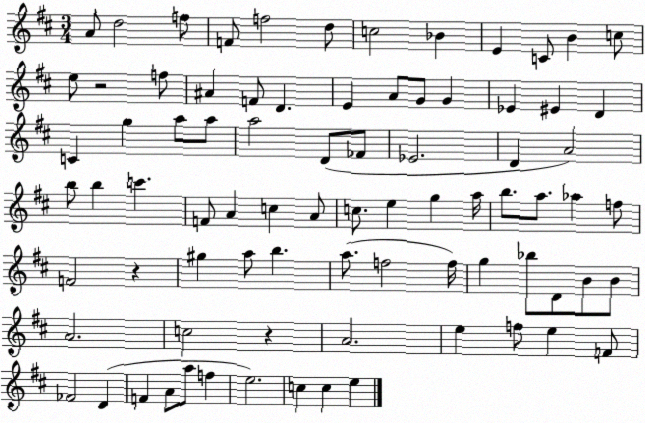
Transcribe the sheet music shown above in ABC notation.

X:1
T:
M:3/4
L:1/8
K:D
A d4 =f | =F =f4 d | =c4 _B2 | E2 =C B2 =c |
e z4 =f | ^A2 =F D3 | E2 A G G2 | _E2 ^E2 D2 |
=C2 g2 a a | a4 (D _F | _E6 | D2 A4) |
b b2 =c'3 | =F A2 =c2 A | =c3/2 e2 g2 a/2 | b3/2 a3/2 _a2 =f |
=F4 z2 | ^g2 a b3 | (a3/2 =f4 =f/2) | g2 _b D =B =B |
A6 | =c4 z2 | A6 | e2 =f e2 =F |
_F4 (D2 | =F2 A a =f2 | e6) | =c2 =c2 e2 |]